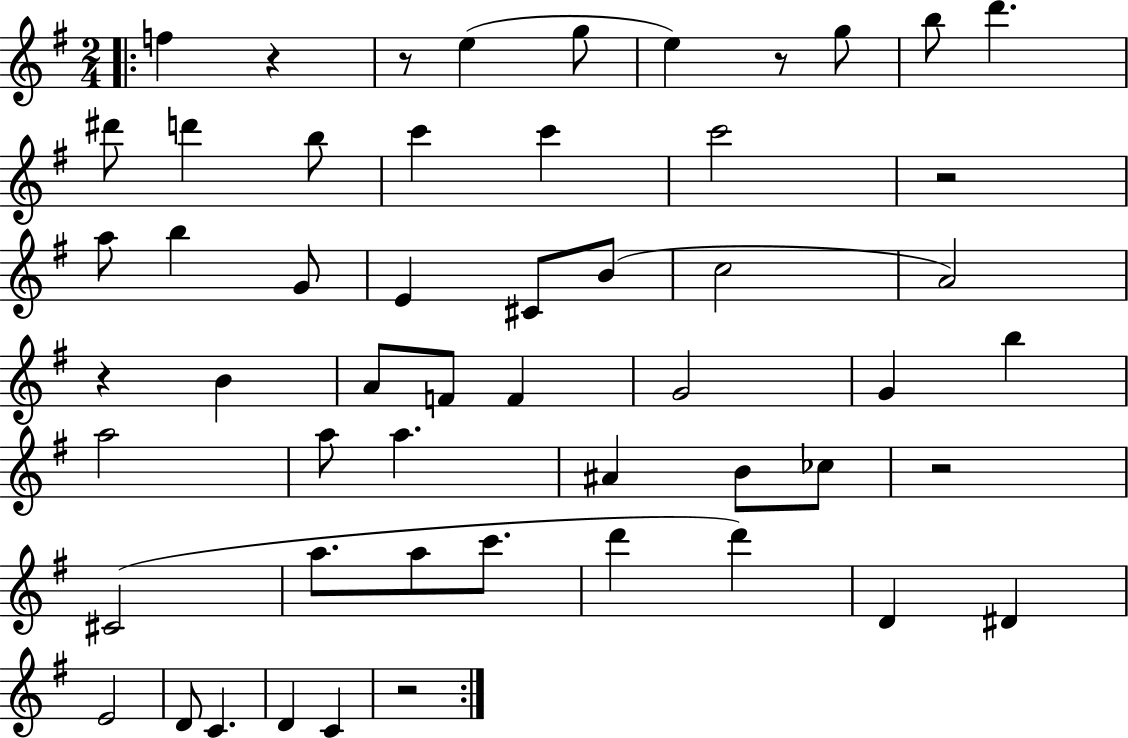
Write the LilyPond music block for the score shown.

{
  \clef treble
  \numericTimeSignature
  \time 2/4
  \key g \major
  \repeat volta 2 { \bar ".|:" f''4 r4 | r8 e''4( g''8 | e''4) r8 g''8 | b''8 d'''4. | \break dis'''8 d'''4 b''8 | c'''4 c'''4 | c'''2 | r2 | \break a''8 b''4 g'8 | e'4 cis'8 b'8( | c''2 | a'2) | \break r4 b'4 | a'8 f'8 f'4 | g'2 | g'4 b''4 | \break a''2 | a''8 a''4. | ais'4 b'8 ces''8 | r2 | \break cis'2( | a''8. a''8 c'''8. | d'''4 d'''4) | d'4 dis'4 | \break e'2 | d'8 c'4. | d'4 c'4 | r2 | \break }
}